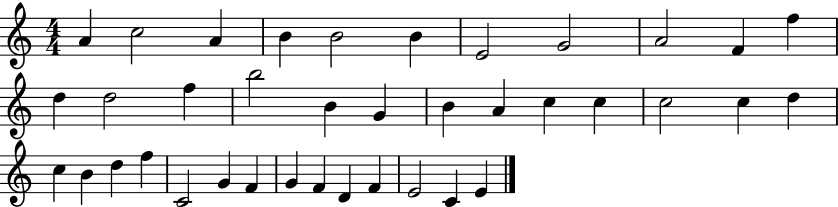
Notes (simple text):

A4/q C5/h A4/q B4/q B4/h B4/q E4/h G4/h A4/h F4/q F5/q D5/q D5/h F5/q B5/h B4/q G4/q B4/q A4/q C5/q C5/q C5/h C5/q D5/q C5/q B4/q D5/q F5/q C4/h G4/q F4/q G4/q F4/q D4/q F4/q E4/h C4/q E4/q